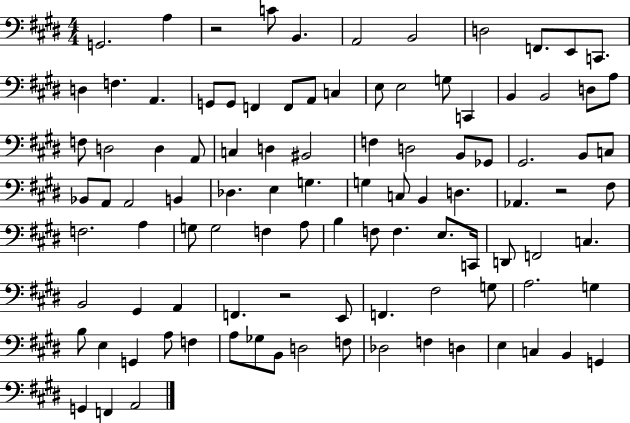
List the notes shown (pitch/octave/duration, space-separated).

G2/h. A3/q R/h C4/e B2/q. A2/h B2/h D3/h F2/e. E2/e C2/e. D3/q F3/q. A2/q. G2/e G2/e F2/q F2/e A2/e C3/q E3/e E3/h G3/e C2/q B2/q B2/h D3/e A3/e F3/e D3/h D3/q A2/e C3/q D3/q B#2/h F3/q D3/h B2/e Gb2/e G#2/h. B2/e C3/e Bb2/e A2/e A2/h B2/q Db3/q. E3/q G3/q. G3/q C3/e B2/q D3/q. Ab2/q. R/h F#3/e F3/h. A3/q G3/e G3/h F3/q A3/e B3/q F3/e F3/q. E3/e. C2/s D2/e F2/h C3/q. B2/h G#2/q A2/q F2/q. R/h E2/e F2/q. F#3/h G3/e A3/h. G3/q B3/e E3/q G2/q A3/e F3/q A3/e Gb3/e B2/e D3/h F3/e Db3/h F3/q D3/q E3/q C3/q B2/q G2/q G2/q F2/q A2/h